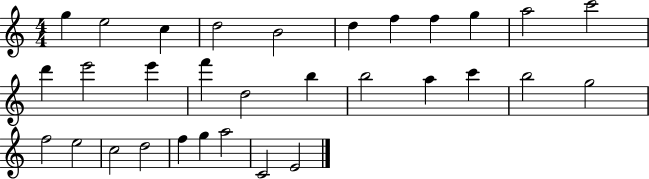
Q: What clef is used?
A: treble